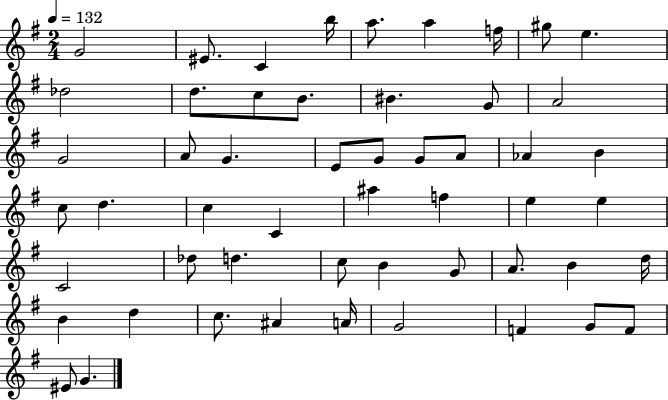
{
  \clef treble
  \numericTimeSignature
  \time 2/4
  \key g \major
  \tempo 4 = 132
  g'2 | eis'8. c'4 b''16 | a''8. a''4 f''16 | gis''8 e''4. | \break des''2 | d''8. c''8 b'8. | bis'4. g'8 | a'2 | \break g'2 | a'8 g'4. | e'8 g'8 g'8 a'8 | aes'4 b'4 | \break c''8 d''4. | c''4 c'4 | ais''4 f''4 | e''4 e''4 | \break c'2 | des''8 d''4. | c''8 b'4 g'8 | a'8. b'4 d''16 | \break b'4 d''4 | c''8. ais'4 a'16 | g'2 | f'4 g'8 f'8 | \break eis'8 g'4. | \bar "|."
}